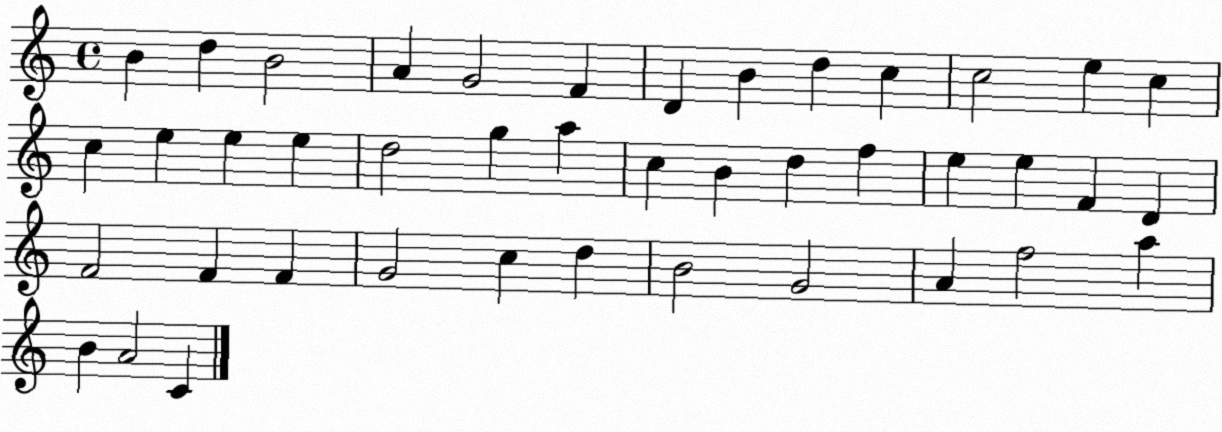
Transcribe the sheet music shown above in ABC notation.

X:1
T:
M:C
L:1/8
K:C
B2 d2 B4 | A2 G4 F2 | D2 B2 d2 c2 | c4 e2 c2 |
c2 e2 e2 e2 | d4 g2 a2 | c2 B2 d2 f2 | e2 e2 F2 D2 |
F4 F2 F2 | G4 c2 d2 | B4 G4 | A2 f4 a2 |
B2 A4 C2 |]